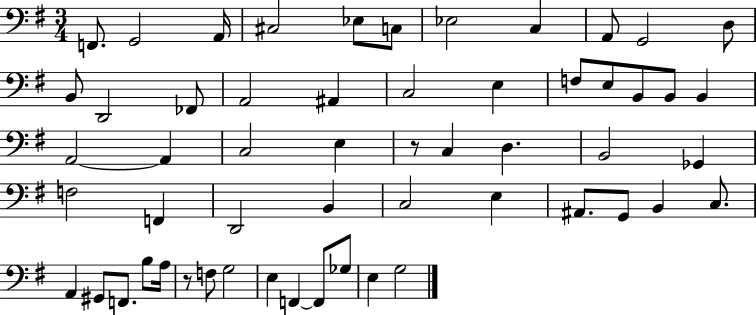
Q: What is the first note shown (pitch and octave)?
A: F2